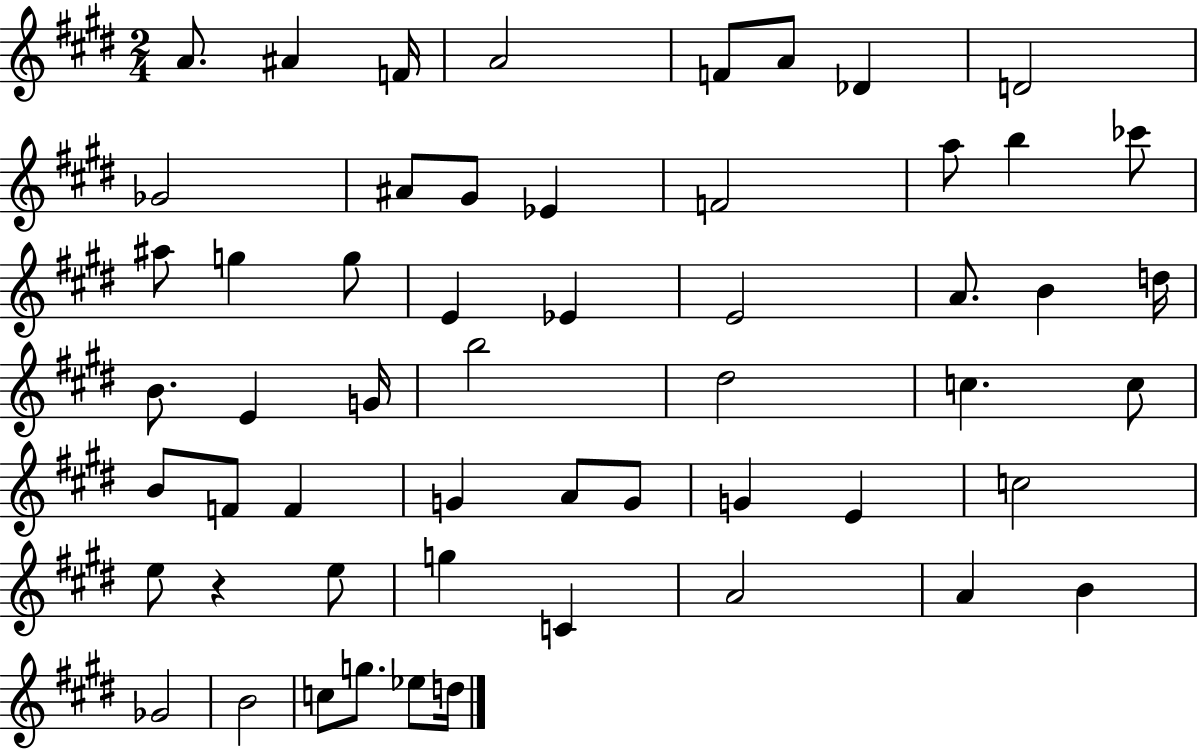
X:1
T:
M:2/4
L:1/8
K:E
A3/2 ^A2 =F/2 | A4 | =F A _D2 | =D4 |
_G4 | ^A G _E2 | =F4 | a b2 _c' |
^a =g2 =g | E2 _E2 | E4 | A3/2 B2 =d/2 |
B3/2 E2 =G/2 | b4 | d4 | =c3 =c |
B =F =F2 | =G2 A =G | =G2 E2 | =c4 |
e z2 e | =g2 =C2 | A4 | A2 B2 |
_G4 | B4 | =c =g3/2 _e =d/2 |]